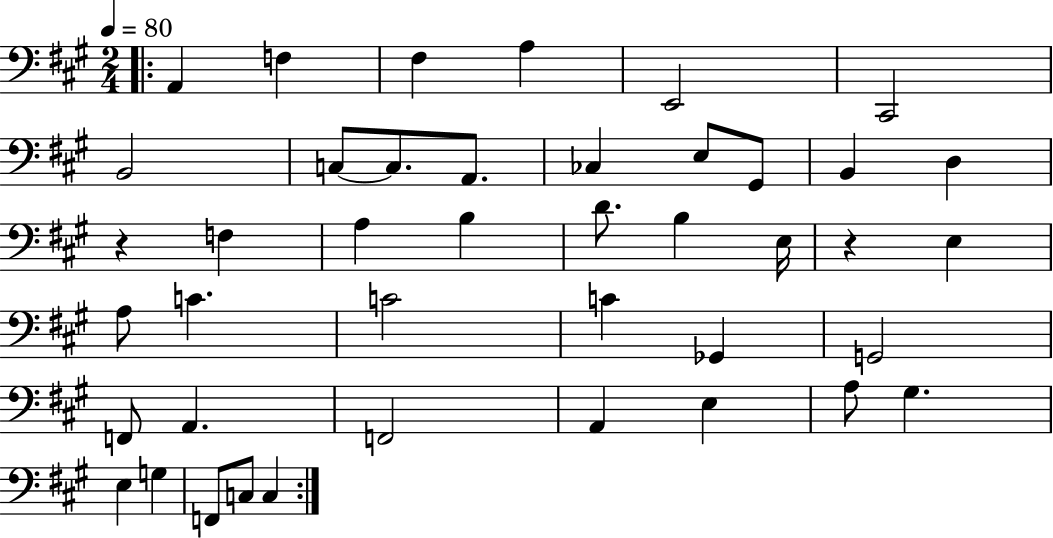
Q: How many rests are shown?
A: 2